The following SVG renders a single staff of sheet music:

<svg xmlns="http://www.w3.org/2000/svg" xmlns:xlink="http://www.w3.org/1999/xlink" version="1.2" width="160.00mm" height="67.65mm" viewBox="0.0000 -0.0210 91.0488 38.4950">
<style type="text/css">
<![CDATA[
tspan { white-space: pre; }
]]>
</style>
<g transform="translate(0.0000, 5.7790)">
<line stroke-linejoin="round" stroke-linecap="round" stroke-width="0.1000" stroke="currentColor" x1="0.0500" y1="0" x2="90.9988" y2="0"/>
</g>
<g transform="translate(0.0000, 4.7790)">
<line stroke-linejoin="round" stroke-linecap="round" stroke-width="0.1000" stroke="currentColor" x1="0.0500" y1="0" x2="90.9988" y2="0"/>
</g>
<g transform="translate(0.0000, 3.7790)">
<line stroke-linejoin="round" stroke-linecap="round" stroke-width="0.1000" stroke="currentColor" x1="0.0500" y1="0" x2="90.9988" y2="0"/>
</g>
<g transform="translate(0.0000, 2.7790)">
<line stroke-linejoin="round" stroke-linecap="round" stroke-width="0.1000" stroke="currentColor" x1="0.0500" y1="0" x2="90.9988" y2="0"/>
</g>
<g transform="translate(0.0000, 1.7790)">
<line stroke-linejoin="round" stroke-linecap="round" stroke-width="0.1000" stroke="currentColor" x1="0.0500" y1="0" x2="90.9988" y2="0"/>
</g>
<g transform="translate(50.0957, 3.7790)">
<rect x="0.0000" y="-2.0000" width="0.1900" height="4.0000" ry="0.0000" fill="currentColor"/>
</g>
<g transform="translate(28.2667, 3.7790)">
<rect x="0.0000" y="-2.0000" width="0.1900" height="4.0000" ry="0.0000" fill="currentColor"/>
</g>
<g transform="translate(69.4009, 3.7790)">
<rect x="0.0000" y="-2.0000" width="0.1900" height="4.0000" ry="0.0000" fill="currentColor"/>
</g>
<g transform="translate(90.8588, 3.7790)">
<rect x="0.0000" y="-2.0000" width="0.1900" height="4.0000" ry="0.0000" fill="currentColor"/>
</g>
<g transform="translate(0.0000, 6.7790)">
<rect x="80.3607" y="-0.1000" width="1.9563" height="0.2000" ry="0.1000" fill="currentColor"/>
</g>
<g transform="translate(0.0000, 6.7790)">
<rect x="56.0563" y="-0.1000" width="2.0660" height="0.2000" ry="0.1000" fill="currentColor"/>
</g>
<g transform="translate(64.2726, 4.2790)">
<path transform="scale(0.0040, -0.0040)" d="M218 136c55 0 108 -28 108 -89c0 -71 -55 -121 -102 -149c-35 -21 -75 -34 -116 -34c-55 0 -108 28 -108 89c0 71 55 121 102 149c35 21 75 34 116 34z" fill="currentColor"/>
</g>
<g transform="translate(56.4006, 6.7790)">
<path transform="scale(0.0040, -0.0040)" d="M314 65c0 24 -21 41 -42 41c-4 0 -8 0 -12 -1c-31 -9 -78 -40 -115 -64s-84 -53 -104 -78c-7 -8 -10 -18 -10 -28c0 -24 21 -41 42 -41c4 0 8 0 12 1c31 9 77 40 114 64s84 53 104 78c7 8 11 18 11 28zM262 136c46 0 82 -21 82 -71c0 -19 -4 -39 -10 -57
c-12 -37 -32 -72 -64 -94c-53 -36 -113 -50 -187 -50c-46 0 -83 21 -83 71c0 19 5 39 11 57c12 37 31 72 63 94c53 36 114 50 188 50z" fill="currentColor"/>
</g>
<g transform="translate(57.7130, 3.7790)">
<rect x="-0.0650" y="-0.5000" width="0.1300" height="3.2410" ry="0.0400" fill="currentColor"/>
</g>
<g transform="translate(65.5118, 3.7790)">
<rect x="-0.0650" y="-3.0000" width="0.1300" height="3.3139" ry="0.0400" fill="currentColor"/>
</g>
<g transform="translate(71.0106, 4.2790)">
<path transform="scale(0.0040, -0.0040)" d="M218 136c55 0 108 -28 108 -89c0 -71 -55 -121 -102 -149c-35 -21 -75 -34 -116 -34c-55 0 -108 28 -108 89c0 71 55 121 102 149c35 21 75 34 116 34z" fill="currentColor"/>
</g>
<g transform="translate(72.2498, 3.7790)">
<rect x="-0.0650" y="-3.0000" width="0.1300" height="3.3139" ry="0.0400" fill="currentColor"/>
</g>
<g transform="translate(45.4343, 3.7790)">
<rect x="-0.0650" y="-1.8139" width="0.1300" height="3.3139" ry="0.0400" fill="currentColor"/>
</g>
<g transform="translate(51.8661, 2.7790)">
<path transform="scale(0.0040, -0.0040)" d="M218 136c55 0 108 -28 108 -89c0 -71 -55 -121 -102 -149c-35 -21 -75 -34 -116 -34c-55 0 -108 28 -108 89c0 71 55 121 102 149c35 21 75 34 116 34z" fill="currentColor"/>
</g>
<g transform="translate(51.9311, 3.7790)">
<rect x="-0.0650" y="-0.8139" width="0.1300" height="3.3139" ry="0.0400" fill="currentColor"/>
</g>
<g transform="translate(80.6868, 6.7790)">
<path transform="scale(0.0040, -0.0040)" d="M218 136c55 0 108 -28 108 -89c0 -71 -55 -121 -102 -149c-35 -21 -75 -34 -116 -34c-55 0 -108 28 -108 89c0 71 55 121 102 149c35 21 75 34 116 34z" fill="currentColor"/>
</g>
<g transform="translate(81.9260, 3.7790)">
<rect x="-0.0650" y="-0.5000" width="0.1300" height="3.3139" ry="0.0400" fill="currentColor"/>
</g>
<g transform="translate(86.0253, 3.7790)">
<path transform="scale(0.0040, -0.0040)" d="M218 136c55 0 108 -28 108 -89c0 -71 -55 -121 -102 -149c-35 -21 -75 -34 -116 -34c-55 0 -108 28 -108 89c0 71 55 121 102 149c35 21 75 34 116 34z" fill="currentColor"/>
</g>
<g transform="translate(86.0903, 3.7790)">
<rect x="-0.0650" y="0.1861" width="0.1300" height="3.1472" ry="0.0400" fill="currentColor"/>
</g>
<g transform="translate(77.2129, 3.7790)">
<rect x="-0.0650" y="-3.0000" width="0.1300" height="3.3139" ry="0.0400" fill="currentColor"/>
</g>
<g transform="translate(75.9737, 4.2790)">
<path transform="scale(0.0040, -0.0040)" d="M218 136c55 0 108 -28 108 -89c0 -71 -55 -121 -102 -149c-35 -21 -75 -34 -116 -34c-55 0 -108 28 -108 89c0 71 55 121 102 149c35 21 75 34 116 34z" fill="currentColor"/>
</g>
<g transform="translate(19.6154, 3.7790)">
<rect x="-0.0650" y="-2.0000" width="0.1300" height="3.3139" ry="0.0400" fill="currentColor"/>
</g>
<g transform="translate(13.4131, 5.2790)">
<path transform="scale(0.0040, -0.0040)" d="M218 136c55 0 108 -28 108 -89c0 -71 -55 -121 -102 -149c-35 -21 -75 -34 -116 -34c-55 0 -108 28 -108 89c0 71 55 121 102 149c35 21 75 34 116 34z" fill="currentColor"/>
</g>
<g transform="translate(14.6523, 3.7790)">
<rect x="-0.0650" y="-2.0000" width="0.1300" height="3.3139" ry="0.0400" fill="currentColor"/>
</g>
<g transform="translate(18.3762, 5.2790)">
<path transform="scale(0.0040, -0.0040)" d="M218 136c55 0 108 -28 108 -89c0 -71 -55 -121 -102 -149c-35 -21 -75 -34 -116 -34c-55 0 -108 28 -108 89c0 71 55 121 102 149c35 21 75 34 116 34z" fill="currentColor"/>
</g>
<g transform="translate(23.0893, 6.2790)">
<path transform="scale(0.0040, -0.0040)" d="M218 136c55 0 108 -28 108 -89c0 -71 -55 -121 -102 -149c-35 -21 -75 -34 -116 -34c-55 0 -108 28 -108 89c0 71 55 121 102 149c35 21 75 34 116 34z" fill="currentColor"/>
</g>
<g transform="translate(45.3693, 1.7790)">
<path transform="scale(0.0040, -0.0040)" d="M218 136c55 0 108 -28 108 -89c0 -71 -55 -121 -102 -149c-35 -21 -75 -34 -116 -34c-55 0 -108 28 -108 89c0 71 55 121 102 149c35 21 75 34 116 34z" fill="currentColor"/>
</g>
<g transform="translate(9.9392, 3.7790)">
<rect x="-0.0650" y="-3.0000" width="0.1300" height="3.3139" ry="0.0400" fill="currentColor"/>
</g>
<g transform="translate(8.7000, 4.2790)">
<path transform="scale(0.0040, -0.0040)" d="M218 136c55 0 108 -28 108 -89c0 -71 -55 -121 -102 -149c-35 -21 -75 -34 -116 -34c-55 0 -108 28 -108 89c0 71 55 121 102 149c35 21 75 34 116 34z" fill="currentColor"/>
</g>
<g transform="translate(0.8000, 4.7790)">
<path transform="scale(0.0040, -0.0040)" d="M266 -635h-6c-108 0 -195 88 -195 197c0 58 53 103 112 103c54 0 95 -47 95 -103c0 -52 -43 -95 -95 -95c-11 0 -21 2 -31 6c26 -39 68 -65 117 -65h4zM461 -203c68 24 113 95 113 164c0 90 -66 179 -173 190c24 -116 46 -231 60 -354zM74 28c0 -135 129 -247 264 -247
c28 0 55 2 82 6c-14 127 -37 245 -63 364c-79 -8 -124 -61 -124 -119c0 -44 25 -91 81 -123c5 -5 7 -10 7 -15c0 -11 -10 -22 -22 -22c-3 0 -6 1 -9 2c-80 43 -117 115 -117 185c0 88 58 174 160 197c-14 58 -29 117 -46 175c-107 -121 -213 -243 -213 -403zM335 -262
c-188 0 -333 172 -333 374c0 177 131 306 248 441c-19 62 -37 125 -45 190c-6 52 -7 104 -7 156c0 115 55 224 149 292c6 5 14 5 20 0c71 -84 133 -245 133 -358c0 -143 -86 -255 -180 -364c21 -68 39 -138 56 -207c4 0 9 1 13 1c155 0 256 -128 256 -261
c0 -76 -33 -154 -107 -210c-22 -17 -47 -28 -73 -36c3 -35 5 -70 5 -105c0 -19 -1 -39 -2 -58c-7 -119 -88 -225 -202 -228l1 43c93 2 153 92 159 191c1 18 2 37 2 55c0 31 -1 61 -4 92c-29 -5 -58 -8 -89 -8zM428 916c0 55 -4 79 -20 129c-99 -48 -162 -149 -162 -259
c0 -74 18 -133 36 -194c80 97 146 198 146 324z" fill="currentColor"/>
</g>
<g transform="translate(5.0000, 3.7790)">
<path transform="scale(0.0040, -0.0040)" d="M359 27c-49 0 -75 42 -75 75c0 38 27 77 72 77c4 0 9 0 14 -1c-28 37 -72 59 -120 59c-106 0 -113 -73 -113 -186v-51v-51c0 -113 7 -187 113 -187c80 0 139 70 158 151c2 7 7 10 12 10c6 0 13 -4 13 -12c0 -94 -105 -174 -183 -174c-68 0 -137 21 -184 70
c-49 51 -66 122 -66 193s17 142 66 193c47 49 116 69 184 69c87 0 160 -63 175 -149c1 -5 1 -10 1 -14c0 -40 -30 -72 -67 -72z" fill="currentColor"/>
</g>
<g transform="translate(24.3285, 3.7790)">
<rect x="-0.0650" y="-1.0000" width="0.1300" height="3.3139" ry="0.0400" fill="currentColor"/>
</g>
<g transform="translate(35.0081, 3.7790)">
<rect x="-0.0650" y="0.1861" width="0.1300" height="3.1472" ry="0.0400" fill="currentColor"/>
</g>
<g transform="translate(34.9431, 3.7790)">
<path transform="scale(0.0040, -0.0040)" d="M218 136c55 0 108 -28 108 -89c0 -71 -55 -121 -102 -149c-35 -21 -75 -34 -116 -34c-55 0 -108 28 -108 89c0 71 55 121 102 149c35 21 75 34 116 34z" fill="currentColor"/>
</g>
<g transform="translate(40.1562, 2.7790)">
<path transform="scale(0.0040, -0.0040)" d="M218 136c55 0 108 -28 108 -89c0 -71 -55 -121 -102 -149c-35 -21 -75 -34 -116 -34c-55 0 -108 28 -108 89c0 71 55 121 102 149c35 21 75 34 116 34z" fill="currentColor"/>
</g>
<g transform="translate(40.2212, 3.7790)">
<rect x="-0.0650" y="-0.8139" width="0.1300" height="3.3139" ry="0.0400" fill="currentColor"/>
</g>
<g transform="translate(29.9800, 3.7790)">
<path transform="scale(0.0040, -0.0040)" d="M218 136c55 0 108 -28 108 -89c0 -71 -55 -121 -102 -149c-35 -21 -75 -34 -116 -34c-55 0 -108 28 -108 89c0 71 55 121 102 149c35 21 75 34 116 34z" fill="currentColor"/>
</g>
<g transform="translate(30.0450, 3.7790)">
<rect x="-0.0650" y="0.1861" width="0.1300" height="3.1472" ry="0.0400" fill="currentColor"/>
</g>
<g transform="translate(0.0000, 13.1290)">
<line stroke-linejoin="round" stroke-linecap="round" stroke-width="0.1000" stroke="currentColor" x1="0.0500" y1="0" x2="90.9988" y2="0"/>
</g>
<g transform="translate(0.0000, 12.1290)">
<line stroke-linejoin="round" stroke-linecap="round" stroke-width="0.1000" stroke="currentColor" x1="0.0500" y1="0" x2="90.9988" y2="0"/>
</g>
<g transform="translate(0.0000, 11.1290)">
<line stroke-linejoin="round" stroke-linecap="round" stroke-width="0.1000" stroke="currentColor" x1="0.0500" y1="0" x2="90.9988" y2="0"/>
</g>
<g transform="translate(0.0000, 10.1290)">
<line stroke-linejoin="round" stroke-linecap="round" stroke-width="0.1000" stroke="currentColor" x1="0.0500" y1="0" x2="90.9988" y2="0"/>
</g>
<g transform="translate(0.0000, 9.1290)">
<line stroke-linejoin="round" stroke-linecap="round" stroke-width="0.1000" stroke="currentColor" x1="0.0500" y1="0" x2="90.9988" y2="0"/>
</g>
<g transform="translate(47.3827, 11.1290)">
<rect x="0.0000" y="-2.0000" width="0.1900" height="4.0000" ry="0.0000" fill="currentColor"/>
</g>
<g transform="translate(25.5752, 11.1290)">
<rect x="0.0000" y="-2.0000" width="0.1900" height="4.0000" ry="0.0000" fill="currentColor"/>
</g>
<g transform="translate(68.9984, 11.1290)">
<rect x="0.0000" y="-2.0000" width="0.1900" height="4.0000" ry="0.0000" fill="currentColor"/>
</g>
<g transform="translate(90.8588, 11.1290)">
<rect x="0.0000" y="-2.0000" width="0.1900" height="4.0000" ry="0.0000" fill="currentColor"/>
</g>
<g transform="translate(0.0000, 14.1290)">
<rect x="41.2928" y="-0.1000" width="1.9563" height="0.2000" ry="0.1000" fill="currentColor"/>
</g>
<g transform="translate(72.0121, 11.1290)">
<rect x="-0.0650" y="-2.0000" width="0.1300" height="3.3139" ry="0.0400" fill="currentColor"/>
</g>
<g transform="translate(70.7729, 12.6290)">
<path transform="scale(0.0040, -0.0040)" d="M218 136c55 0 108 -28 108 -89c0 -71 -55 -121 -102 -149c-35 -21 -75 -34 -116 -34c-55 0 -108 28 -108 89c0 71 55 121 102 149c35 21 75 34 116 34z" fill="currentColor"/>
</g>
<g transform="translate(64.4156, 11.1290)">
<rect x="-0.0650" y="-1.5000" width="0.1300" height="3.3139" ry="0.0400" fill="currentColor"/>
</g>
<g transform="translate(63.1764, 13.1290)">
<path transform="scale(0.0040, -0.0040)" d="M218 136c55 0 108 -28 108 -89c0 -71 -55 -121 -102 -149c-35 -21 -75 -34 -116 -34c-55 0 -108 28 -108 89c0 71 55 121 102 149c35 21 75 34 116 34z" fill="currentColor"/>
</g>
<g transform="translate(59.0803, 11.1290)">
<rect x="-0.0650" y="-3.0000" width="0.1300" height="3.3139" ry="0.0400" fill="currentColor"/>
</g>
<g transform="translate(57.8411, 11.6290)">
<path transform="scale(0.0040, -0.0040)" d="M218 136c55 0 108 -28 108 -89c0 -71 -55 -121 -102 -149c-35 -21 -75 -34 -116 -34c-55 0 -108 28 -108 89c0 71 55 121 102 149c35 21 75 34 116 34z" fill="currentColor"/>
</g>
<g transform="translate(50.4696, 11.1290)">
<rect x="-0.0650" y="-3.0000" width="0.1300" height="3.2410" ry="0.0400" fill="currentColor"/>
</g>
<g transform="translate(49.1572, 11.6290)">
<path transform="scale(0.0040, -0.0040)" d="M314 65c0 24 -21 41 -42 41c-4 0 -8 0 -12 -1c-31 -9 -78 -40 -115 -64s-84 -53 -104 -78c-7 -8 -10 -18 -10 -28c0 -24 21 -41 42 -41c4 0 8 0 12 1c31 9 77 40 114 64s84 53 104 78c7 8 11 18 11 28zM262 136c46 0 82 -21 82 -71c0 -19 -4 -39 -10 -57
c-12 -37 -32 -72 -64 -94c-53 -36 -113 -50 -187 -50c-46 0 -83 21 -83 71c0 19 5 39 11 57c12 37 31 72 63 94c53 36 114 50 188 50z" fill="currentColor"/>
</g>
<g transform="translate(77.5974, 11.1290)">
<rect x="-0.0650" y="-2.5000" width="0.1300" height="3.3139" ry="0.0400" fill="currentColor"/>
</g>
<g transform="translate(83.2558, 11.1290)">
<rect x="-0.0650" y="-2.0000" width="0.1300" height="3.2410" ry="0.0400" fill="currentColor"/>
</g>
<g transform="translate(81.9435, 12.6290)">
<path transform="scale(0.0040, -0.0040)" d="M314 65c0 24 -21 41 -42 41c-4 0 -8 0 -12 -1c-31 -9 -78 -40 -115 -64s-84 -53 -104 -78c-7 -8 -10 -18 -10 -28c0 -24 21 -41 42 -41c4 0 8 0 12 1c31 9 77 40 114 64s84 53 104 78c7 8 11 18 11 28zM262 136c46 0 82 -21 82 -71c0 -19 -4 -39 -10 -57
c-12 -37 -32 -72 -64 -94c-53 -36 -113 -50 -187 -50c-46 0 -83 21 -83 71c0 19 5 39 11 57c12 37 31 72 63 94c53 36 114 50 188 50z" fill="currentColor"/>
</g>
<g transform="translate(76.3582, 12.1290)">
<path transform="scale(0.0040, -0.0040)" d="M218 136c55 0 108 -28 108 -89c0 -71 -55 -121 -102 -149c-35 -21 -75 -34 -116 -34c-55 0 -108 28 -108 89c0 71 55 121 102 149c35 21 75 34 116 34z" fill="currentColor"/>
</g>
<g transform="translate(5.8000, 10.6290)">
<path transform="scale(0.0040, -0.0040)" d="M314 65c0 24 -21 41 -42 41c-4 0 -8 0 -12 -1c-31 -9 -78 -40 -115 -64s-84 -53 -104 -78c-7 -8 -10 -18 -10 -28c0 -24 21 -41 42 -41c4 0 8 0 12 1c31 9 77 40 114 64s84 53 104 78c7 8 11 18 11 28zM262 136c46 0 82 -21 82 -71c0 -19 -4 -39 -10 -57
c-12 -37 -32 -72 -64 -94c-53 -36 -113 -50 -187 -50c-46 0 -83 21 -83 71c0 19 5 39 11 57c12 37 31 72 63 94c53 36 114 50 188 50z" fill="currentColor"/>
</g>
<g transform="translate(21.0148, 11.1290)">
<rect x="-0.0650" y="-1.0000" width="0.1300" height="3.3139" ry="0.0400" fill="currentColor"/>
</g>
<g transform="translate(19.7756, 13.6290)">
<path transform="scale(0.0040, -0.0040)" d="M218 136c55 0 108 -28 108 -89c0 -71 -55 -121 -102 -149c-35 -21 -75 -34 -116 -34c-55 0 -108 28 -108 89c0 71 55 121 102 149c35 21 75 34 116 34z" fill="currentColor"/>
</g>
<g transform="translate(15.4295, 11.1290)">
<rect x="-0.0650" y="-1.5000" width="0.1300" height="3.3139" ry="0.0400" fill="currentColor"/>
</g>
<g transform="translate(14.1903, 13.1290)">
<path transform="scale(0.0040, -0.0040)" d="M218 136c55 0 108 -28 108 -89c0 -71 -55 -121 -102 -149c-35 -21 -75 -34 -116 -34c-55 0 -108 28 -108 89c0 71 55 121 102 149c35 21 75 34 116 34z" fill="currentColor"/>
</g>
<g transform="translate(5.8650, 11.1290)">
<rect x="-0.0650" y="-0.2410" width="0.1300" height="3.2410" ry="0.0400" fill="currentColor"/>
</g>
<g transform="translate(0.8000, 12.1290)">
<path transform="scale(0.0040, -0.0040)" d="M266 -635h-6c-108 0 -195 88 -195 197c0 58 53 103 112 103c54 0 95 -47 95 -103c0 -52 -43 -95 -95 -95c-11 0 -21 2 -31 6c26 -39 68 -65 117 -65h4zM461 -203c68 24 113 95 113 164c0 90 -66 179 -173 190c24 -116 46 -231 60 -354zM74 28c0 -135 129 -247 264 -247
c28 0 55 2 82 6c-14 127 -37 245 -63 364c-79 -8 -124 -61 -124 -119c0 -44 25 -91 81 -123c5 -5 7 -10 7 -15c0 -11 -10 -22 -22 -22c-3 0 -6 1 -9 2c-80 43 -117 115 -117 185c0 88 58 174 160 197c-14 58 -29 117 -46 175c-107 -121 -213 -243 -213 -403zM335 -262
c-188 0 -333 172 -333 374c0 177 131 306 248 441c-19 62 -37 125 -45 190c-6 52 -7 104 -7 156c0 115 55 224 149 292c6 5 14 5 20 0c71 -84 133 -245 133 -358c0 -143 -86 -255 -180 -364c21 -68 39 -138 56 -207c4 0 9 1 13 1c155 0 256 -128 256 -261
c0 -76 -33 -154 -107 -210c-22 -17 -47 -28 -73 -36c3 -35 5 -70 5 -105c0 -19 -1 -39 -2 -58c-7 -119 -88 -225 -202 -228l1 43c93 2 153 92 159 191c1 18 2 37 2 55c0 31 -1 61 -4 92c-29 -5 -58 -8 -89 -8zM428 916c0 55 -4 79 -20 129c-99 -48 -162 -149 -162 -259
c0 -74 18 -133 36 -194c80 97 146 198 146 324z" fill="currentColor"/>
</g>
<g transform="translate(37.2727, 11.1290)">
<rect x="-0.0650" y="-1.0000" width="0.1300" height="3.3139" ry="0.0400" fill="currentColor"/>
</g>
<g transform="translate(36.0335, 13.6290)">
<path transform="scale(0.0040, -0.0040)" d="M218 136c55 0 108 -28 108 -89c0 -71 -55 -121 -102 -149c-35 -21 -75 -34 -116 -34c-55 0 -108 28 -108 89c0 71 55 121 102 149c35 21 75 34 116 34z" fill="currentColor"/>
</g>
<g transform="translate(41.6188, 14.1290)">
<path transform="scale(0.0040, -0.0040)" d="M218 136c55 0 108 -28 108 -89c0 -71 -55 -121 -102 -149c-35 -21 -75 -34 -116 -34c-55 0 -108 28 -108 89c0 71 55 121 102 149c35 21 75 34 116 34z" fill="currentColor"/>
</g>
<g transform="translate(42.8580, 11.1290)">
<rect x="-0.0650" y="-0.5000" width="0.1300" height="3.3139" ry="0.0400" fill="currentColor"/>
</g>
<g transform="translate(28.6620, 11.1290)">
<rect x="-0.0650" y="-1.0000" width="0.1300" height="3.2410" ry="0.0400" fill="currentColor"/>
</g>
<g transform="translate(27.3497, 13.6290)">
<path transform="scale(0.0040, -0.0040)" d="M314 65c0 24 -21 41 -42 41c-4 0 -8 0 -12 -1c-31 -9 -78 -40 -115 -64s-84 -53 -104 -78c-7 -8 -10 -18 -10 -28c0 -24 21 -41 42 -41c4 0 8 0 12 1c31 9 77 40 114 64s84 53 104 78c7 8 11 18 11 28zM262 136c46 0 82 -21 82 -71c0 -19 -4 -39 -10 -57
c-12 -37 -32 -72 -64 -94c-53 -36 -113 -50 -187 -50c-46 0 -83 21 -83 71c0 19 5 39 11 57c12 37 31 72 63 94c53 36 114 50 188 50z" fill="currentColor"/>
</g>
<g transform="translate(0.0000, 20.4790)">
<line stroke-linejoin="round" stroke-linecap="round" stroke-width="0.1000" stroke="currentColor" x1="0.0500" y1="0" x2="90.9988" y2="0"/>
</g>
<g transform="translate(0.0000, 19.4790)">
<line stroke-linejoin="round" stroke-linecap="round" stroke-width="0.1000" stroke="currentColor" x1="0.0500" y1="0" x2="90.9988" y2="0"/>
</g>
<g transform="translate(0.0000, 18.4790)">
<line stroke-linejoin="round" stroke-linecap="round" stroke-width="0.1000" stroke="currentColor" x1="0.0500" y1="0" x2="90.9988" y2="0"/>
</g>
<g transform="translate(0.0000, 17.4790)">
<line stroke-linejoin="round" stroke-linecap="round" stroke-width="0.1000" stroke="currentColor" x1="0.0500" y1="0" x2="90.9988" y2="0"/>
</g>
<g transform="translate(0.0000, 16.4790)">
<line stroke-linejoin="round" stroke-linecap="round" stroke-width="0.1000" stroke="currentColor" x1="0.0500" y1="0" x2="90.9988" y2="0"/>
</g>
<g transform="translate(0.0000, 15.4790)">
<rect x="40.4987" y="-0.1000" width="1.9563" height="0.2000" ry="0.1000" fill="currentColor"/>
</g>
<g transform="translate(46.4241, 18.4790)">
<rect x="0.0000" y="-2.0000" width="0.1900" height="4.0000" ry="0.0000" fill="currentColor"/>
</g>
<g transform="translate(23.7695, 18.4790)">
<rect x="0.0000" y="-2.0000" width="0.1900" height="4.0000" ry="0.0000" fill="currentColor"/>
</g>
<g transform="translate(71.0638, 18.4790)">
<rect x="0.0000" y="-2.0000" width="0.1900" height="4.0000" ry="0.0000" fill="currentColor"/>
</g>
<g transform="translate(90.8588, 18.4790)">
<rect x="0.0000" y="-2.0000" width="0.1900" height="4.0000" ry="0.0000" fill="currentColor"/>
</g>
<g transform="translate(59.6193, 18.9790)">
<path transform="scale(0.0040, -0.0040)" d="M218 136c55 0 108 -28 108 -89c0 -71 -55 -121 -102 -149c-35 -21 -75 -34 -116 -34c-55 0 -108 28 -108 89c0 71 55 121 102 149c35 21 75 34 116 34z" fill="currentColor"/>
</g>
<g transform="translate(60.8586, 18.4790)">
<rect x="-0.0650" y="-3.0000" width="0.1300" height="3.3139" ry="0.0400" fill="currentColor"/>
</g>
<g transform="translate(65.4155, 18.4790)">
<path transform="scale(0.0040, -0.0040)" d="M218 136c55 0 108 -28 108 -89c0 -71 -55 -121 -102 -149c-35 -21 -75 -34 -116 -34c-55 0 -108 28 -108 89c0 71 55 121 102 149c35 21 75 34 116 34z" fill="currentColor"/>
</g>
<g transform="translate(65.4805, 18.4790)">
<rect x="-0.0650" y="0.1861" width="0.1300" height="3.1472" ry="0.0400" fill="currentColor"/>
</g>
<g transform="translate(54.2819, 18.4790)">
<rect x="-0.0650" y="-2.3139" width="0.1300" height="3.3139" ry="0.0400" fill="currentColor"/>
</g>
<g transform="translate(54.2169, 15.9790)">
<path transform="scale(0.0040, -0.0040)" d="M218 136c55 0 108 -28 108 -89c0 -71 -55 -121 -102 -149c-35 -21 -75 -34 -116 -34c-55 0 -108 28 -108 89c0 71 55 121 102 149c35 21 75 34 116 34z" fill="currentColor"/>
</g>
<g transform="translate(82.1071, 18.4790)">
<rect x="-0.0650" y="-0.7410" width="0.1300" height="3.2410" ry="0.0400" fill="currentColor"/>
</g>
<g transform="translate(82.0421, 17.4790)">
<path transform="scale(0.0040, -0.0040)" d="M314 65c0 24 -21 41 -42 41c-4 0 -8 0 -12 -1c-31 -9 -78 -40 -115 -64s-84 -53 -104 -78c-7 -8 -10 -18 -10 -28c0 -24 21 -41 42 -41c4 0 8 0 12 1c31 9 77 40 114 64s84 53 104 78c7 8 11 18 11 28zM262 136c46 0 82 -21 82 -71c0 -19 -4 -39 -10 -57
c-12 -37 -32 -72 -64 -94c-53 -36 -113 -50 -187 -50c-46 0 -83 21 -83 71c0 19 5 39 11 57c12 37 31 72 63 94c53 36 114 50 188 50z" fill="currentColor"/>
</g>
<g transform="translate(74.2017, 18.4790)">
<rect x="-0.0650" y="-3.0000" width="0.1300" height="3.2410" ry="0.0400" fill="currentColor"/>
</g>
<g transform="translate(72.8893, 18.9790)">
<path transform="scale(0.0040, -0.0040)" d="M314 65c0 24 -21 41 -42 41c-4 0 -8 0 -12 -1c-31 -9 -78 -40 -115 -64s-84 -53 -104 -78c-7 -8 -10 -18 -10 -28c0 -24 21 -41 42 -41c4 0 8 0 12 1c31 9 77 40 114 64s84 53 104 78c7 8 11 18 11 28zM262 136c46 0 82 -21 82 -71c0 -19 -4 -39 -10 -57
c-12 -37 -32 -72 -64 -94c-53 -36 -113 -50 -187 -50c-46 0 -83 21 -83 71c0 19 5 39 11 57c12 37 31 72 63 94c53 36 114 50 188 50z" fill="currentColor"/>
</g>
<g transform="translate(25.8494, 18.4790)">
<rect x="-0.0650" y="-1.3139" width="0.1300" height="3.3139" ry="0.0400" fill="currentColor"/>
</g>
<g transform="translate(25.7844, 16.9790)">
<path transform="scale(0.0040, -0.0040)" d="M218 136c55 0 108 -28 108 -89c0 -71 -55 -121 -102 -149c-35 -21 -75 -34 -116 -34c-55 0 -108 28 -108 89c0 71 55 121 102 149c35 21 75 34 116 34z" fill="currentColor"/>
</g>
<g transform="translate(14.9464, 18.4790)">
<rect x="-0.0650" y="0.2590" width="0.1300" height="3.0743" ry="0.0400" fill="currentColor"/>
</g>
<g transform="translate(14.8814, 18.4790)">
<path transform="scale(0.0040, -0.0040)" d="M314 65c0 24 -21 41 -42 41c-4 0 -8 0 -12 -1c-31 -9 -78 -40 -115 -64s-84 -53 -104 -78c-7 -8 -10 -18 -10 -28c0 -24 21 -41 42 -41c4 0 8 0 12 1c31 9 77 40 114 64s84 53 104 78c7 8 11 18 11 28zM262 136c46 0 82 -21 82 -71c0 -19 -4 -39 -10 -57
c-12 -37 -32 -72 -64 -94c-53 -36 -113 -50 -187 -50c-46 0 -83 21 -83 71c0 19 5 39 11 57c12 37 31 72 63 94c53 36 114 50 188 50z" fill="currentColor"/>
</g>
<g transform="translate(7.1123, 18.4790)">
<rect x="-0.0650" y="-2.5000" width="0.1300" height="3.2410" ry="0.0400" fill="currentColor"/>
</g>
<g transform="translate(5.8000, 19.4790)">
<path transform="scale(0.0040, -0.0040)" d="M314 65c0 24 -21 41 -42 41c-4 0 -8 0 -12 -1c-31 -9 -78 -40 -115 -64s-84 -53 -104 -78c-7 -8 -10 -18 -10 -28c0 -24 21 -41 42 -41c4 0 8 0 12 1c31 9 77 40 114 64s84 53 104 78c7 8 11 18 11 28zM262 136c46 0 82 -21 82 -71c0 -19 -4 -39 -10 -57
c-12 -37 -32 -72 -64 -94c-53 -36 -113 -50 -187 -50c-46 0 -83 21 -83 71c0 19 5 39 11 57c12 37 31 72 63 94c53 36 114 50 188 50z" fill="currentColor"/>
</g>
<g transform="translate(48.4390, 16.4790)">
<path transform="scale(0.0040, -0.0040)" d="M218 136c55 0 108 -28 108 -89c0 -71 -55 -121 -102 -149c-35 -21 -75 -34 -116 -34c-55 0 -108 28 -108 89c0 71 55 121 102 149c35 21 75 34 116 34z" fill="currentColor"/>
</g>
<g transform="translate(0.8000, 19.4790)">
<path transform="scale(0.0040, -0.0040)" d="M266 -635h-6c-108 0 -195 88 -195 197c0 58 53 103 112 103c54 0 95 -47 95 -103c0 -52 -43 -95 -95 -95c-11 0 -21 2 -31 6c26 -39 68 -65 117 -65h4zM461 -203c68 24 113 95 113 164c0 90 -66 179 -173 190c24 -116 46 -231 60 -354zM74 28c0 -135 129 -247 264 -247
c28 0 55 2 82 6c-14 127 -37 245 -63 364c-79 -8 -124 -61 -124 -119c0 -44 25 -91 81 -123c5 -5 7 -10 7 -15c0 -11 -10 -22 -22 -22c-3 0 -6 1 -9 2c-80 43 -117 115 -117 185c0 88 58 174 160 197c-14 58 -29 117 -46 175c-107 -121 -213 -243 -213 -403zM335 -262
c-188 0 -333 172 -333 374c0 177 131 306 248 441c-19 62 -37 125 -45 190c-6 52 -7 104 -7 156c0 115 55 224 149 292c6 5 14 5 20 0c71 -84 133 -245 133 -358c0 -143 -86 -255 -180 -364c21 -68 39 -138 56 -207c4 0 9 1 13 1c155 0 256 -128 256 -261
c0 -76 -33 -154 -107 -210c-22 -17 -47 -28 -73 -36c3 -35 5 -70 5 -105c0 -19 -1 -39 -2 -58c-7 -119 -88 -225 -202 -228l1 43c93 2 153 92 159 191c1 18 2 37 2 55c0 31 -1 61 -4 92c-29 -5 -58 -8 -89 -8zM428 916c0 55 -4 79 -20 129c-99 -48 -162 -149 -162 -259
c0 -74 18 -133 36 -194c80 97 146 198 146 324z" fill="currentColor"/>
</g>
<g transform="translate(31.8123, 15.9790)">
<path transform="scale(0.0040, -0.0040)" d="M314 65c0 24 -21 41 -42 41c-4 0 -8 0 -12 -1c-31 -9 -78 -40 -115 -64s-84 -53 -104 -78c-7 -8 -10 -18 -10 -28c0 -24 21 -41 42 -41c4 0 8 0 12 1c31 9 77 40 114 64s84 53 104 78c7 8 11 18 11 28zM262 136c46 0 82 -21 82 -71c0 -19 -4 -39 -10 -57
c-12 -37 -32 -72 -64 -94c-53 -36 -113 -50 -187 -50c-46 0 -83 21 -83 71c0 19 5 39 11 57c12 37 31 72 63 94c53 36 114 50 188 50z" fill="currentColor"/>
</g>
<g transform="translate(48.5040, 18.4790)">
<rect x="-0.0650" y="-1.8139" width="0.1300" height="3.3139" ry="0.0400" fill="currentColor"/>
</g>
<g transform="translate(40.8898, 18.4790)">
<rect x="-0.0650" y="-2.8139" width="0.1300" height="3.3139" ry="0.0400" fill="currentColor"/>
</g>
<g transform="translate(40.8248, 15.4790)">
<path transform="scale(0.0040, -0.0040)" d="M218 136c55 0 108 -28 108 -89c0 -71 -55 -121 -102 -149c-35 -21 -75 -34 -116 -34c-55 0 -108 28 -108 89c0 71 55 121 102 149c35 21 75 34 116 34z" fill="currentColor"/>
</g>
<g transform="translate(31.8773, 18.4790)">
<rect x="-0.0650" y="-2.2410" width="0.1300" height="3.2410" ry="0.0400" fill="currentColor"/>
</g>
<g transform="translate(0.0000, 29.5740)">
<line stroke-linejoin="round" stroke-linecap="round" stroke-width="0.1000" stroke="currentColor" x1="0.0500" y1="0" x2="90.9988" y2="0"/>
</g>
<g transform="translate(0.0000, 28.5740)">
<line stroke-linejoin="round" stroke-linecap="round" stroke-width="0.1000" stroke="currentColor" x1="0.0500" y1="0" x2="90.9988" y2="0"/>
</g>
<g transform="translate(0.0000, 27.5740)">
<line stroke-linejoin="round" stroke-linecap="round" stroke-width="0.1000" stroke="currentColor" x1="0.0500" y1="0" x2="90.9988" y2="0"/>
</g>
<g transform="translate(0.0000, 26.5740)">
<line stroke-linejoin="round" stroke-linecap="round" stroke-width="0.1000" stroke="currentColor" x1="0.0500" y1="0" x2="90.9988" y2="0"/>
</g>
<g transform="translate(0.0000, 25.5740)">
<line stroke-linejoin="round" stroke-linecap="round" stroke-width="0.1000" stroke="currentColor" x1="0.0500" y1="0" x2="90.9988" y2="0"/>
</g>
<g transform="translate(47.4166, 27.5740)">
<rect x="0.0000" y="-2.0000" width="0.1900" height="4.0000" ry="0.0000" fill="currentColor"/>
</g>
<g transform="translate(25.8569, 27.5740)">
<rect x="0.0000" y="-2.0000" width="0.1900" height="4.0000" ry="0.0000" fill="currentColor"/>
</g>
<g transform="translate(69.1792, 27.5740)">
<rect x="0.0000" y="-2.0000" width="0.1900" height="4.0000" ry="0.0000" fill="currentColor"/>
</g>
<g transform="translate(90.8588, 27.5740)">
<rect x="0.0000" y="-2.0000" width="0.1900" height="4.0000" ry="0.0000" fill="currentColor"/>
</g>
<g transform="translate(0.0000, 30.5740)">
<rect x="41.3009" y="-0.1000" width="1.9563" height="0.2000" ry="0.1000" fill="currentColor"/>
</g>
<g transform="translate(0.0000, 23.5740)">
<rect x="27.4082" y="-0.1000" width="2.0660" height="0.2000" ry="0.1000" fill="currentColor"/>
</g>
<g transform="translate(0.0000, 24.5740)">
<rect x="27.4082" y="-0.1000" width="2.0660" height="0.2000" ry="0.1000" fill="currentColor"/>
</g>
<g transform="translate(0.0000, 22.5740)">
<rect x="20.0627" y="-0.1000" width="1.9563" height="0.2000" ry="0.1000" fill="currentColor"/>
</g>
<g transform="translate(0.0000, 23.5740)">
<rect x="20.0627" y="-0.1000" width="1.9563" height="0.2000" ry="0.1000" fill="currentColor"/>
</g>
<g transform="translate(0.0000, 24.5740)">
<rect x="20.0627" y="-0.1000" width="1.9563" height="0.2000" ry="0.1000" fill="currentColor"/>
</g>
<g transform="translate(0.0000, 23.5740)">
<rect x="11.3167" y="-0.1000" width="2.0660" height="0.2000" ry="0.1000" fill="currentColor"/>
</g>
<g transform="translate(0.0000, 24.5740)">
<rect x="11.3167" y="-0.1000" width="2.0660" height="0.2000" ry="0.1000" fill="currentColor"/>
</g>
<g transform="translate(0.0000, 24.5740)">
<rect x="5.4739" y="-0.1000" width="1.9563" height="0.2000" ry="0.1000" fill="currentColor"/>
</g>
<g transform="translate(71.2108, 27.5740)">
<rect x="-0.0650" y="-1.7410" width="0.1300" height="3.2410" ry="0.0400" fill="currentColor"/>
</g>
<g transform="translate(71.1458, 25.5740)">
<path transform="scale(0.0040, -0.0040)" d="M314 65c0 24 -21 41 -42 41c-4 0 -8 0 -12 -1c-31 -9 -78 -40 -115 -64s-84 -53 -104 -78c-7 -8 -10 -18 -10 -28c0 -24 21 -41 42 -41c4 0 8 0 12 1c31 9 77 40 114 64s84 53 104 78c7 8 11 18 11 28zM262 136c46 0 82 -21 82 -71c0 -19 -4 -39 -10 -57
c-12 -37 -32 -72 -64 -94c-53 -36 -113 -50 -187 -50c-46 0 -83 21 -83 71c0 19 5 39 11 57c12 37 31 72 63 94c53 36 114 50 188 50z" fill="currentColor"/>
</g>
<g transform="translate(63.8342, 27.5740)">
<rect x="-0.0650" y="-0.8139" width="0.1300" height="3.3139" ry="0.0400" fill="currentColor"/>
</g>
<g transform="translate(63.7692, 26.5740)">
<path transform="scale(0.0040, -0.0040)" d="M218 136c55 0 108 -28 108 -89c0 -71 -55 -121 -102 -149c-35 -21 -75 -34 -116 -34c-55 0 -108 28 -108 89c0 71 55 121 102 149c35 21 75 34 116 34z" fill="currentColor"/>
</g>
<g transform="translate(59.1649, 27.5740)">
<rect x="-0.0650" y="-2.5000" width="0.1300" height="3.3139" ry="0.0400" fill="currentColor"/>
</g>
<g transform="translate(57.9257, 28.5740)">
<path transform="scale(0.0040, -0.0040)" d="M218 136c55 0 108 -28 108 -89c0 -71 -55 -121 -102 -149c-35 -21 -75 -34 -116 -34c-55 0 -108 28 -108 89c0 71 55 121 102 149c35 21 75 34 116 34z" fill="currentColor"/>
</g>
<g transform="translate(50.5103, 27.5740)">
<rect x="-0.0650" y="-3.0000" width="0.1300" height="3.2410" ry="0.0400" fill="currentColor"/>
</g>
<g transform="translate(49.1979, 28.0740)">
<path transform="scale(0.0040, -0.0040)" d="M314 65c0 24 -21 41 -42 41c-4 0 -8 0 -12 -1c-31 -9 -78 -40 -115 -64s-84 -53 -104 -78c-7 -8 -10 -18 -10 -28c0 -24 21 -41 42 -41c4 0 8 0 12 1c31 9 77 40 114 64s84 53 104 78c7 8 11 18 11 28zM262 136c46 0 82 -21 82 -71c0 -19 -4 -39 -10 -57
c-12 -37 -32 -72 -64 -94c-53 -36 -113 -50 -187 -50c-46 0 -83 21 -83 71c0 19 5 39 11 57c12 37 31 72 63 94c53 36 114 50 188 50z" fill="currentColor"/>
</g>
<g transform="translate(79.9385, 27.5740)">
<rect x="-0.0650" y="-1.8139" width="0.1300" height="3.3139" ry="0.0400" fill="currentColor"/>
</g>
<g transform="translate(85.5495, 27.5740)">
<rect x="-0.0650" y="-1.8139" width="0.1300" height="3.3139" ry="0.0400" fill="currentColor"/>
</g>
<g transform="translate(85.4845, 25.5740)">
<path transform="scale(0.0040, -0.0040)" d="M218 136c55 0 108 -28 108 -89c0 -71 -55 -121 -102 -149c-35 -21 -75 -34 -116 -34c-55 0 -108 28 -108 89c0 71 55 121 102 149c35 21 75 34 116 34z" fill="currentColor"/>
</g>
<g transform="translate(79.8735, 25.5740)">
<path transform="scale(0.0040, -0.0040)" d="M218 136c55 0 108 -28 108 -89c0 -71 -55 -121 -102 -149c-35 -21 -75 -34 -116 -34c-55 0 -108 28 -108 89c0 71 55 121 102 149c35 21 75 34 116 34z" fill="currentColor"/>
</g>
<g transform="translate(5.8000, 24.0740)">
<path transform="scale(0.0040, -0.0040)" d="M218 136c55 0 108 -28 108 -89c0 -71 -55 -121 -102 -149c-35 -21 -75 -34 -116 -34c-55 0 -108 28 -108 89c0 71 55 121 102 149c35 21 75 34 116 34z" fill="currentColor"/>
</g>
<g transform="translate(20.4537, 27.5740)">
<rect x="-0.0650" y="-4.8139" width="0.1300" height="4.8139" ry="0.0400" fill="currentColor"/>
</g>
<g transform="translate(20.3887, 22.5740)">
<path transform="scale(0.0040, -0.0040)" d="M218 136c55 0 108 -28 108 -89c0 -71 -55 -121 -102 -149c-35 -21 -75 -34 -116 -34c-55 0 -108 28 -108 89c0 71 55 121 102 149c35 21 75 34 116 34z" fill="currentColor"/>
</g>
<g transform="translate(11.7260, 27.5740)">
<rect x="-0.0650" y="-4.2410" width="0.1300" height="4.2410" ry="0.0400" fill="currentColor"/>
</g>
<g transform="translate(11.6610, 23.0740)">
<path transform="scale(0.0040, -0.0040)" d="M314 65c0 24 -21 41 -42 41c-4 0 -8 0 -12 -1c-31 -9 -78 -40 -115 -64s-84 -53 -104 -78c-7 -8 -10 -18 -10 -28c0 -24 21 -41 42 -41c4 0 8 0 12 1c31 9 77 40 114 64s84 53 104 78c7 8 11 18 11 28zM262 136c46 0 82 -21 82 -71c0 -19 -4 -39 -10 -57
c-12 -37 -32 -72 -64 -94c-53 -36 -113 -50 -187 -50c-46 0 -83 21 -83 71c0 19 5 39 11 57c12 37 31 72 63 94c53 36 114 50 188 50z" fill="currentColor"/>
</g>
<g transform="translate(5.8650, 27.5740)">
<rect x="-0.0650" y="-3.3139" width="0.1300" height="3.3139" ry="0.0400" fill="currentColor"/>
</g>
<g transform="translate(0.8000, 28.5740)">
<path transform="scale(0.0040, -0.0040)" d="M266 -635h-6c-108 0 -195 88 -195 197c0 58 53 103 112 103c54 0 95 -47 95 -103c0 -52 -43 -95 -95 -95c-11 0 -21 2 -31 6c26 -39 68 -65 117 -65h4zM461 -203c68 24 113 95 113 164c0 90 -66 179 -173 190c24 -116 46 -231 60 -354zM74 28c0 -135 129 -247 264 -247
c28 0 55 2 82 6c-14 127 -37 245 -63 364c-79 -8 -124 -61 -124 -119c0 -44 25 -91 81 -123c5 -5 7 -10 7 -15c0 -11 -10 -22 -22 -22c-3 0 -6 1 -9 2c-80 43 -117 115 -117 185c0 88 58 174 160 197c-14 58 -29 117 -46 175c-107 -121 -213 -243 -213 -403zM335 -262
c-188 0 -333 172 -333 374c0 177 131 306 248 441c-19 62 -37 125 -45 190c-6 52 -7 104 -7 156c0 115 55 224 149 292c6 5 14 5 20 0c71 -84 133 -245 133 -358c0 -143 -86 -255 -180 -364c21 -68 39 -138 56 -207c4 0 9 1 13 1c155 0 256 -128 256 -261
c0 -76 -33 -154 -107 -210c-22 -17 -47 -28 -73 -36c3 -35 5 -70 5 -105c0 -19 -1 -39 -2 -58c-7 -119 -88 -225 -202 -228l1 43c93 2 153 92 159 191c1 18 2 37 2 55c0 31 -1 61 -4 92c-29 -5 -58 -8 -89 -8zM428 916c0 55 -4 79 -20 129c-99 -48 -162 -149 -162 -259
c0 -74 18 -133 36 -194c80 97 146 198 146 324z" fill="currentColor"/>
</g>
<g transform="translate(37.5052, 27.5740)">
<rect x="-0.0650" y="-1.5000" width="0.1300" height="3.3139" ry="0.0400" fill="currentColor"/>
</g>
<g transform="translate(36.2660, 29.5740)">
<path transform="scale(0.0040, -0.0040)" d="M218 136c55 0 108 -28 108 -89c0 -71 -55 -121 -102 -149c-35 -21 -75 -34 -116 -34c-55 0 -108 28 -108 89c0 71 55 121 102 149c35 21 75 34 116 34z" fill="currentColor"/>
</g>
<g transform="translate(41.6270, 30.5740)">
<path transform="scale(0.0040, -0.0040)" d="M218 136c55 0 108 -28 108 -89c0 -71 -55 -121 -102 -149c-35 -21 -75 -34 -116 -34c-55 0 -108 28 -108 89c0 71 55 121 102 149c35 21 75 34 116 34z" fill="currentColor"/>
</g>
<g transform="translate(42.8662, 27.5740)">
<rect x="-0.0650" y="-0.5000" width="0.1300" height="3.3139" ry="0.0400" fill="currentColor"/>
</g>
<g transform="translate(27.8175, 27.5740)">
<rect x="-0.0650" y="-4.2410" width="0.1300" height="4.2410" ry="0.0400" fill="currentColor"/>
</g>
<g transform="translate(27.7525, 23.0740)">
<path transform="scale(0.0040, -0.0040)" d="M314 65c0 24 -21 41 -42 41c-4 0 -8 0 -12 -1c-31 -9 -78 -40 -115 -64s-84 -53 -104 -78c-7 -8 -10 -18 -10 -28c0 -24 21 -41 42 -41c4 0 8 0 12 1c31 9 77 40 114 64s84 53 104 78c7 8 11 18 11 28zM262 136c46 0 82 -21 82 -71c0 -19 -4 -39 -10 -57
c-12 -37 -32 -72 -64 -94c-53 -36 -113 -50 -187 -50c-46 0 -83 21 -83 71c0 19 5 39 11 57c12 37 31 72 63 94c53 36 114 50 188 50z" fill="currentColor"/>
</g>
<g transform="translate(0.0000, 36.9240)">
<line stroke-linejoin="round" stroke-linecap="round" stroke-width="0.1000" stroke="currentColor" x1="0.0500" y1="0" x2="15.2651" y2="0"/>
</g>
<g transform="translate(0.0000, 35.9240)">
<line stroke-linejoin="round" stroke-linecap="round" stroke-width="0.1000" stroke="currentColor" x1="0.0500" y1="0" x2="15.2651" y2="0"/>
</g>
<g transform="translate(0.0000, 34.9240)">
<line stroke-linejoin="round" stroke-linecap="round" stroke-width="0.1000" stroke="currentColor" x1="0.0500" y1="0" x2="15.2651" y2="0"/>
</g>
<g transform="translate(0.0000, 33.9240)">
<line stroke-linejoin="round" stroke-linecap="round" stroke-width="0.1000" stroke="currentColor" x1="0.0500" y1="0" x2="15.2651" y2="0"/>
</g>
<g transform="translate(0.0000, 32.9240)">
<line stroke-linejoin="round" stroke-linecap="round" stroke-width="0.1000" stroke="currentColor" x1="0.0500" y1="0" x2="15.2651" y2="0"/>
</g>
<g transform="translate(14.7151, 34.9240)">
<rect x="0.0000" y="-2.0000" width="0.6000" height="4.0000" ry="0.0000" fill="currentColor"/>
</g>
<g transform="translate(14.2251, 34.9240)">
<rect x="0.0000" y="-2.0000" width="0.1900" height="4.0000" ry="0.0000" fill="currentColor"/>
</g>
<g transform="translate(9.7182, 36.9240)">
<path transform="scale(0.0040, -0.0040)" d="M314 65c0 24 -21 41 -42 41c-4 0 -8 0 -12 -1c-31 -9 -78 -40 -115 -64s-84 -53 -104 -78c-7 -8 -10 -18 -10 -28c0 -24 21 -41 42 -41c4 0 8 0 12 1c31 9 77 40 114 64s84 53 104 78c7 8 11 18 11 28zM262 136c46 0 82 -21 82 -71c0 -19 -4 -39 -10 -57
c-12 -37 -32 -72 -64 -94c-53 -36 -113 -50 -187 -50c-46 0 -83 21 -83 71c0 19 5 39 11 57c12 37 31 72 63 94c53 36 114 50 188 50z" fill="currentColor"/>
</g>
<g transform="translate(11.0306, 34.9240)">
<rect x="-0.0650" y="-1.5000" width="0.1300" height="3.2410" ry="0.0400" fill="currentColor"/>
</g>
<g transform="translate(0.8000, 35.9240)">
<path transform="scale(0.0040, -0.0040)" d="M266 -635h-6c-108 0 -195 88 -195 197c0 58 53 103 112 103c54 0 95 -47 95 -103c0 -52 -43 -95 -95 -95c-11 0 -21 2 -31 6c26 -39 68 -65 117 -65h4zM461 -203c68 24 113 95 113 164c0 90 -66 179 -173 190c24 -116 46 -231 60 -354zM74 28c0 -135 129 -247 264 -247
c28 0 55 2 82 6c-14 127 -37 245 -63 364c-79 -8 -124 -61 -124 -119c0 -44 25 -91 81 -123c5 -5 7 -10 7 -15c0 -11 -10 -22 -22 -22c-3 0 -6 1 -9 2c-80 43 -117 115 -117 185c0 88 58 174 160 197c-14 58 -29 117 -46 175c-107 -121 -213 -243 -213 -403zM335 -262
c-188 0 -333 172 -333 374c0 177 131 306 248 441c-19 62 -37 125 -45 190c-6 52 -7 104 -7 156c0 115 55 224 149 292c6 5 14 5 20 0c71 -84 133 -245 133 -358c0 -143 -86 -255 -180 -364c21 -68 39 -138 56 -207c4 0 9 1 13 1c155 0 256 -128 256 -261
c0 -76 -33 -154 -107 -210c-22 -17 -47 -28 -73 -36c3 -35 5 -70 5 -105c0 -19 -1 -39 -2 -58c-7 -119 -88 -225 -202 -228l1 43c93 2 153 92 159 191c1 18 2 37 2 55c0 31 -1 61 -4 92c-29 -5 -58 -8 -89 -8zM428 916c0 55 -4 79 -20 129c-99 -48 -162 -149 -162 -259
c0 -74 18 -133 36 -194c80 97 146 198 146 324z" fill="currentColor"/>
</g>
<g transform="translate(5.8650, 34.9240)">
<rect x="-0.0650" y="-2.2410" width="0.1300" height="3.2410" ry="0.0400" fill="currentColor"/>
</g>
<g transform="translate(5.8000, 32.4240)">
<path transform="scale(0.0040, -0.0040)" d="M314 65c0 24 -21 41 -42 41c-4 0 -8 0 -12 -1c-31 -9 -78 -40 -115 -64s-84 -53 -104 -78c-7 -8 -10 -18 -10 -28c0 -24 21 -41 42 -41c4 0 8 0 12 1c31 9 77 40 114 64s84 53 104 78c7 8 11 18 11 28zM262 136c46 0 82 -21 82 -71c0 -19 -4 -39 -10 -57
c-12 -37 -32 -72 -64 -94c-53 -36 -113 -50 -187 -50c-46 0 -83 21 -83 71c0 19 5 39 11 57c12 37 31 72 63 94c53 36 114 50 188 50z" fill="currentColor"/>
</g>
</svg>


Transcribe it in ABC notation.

X:1
T:
M:C
L:1/8
K:C
A2 F2 F2 D2 | B2 B2 d2 f2 | d2 C4 A2 | A2 A2 C2 B2 |
c4 E2 D2 | D4 D2 C2 | A4 A2 E2 | F2 G2 F4 |
G4 B4 | e2 g4 a2 | f2 g2 A2 B2 | A4 d4 |
b2 d'4 e'2 | d'4 E2 C2 | A4 G2 d2 | f4 f2 f2 |
g4 E4 |]